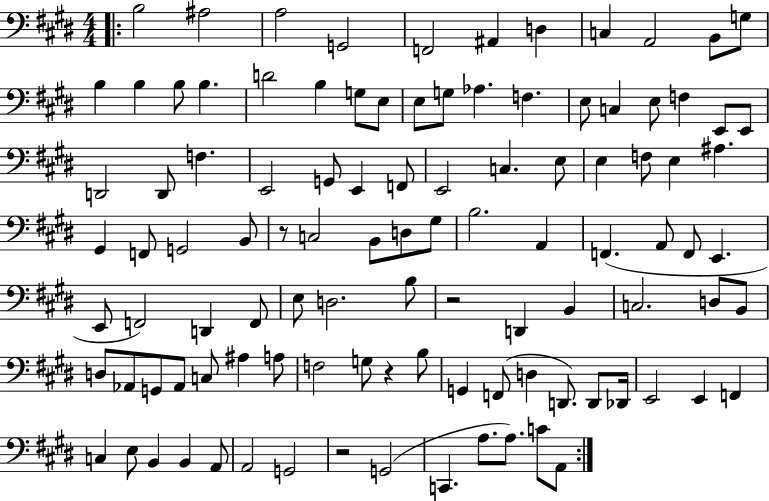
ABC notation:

X:1
T:
M:4/4
L:1/8
K:E clef=bass
|: B,4 ^A,4 | A,4 =G,,4 | =F,,4 ^A,,2 =D,2 | =C,2 A,,4 B,, =G, |
B,2 B,2 B, B,3 | =D4 B,2 =G, E, | E, =G, _A,3 =F,3 | E, =C,2 E, =F,2 E,, E,, |
=D,,4 =D,, =F,3 | E,,4 =G,, E,,2 =F,, | E,,4 =C,3 E, | E,2 =F, E,2 ^A,3 |
G,,2 =F,, =G,,4 B,, | z =C,4 B,, =D, G, | B,6 A,,2 | (=F,,3 A,, =F,, E,,3 |
E,, =F,,4) =D,,2 =F,, | E, =D,6 B, | z4 =D,,2 B,,2 | =C,6 =D, B,, |
=D, _A,, =G,, _A,, =C, ^A,2 =A, | =F,4 =G, z2 B, | =G,,2 (=F,, =D,2 =D,,3/2) =D,, _D,,/2 | E,,4 E,,2 =F,,2 |
=C,2 E, B,,2 B,,2 A,, | A,,4 =G,,4 | z4 (=G,,4 | =C,,3 A,3/2 A,3/2) =C A,, :|